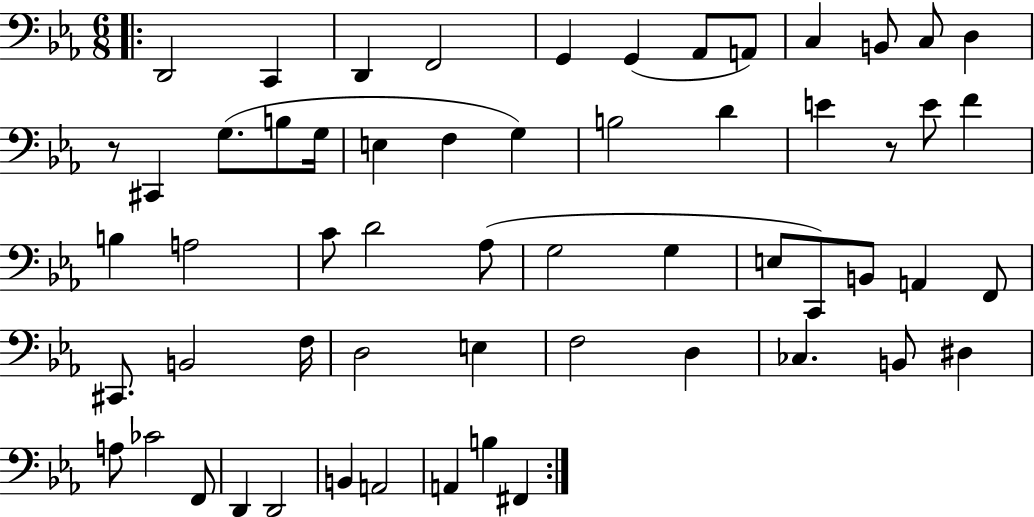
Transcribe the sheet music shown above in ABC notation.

X:1
T:
M:6/8
L:1/8
K:Eb clef=bass
|: D,,4 C,,2 | D,,2 F,,4 | G,,2 (G,,2 A,, =A,,) | C,2 =B,, C, D,2 |
z ^C,,2 (G,3/2 =B, G,/2 | =E,2 F,2 G,2) | =B,4 D2 | =E2 z =E F2 |
=B,2 =A,4 | C D4 (A, | G,4 G,2 | =E, C,,) =B,, =A,,2 F,, |
^C,,3/2 =B,,4 F,/2 | D,4 =E,2 | F,4 D,2 | _C,3 =B,, ^D,2 |
=A, _C4 F,, | D,,2 D,,4 | =B,,2 =A,,4 | =A,,2 =B,2 ^F,,2 :|